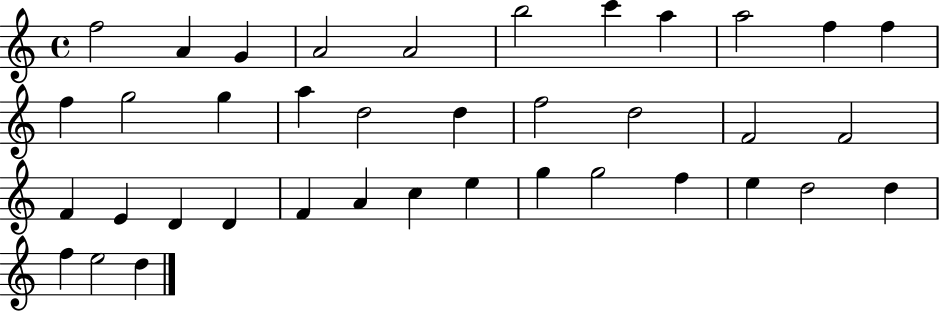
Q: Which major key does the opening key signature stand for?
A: C major